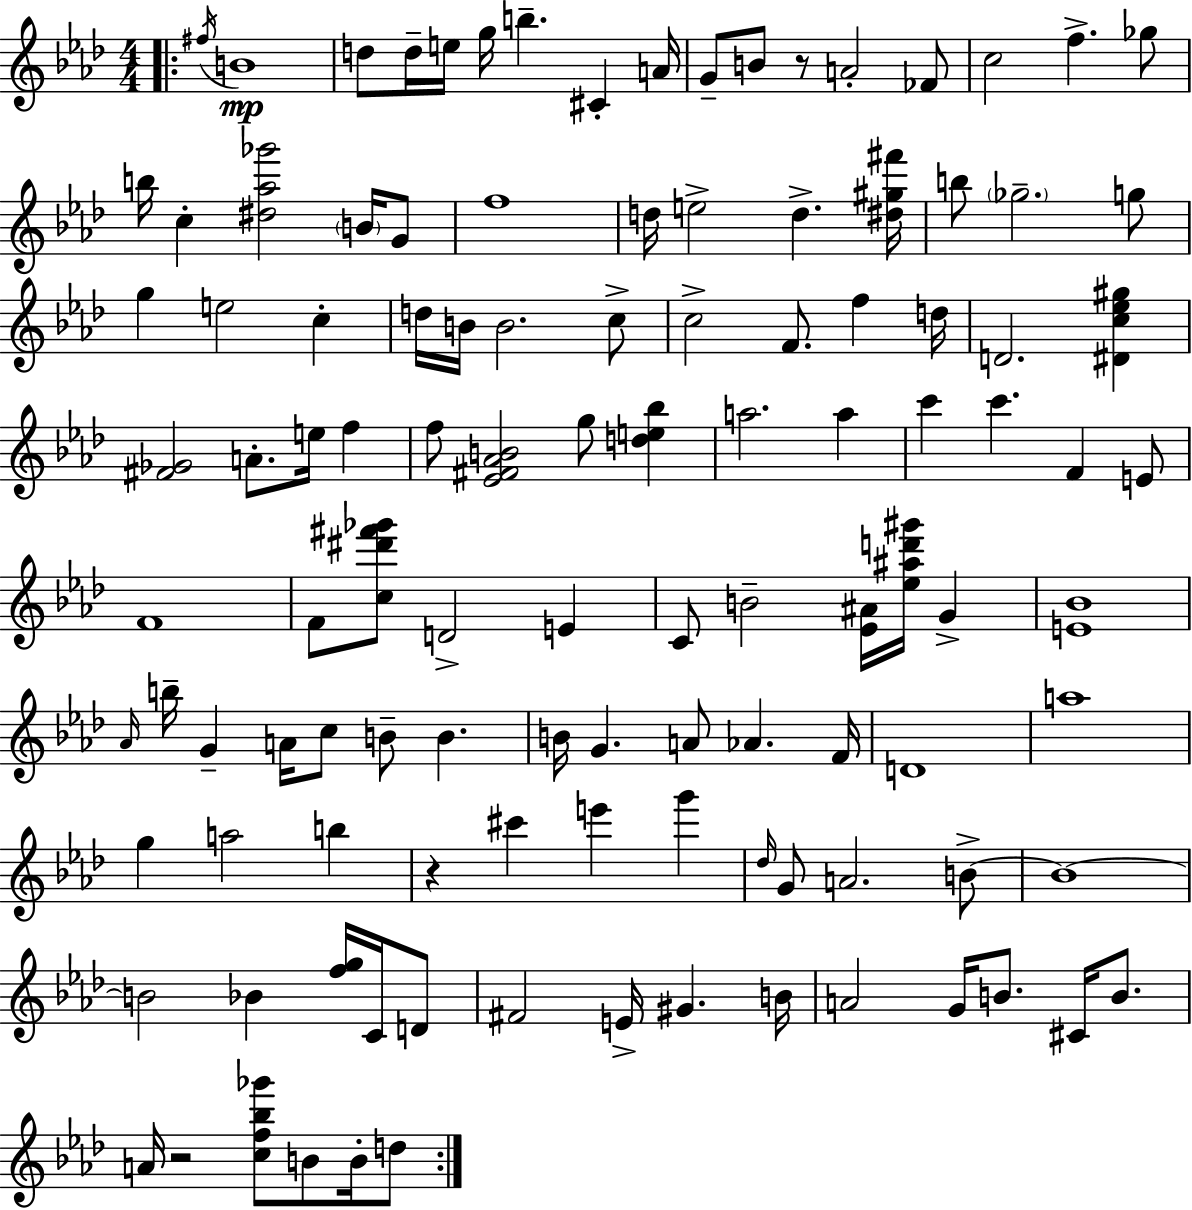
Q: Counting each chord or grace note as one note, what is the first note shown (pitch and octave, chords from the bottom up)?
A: F#5